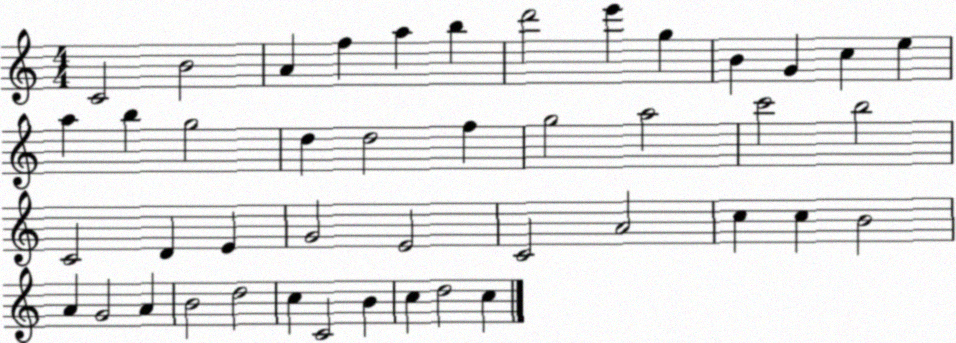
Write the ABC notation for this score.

X:1
T:
M:4/4
L:1/8
K:C
C4 B4 | A2 f2 a2 b2 | d'4 e'2 g2 | B2 G2 c2 e2 |
a2 b2 g4 | d2 d4 f2 | g4 a4 | c'4 b4 |
C4 D2 E2 | G4 E4 | C4 A4 | c2 c2 B4 |
A2 G4 A2 | B4 d4 | c2 C4 B2 | c2 d4 c2 |]